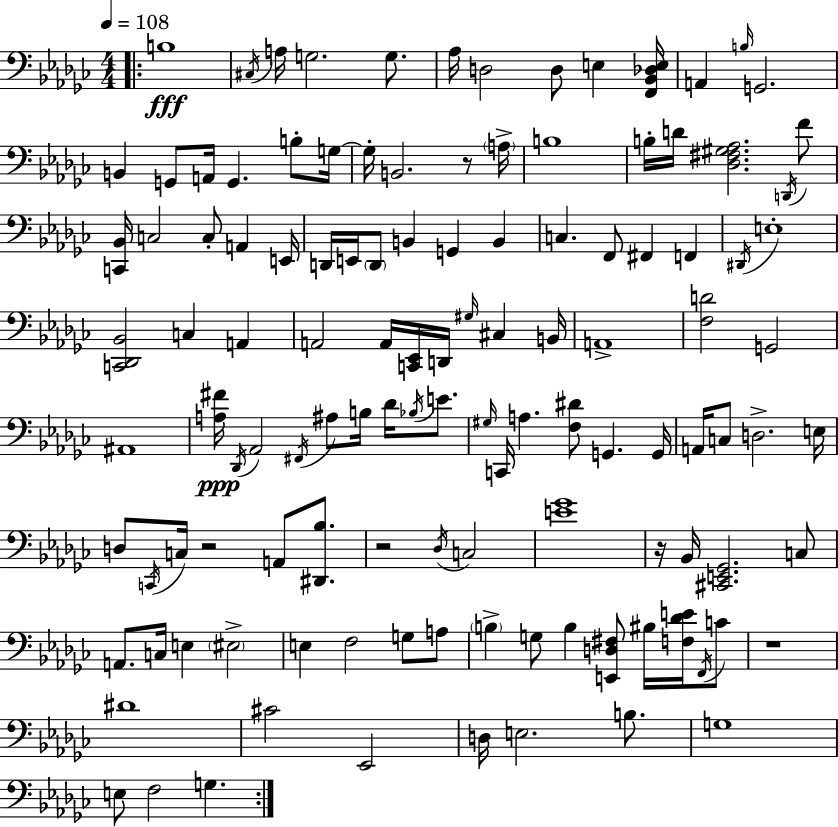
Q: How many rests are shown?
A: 5